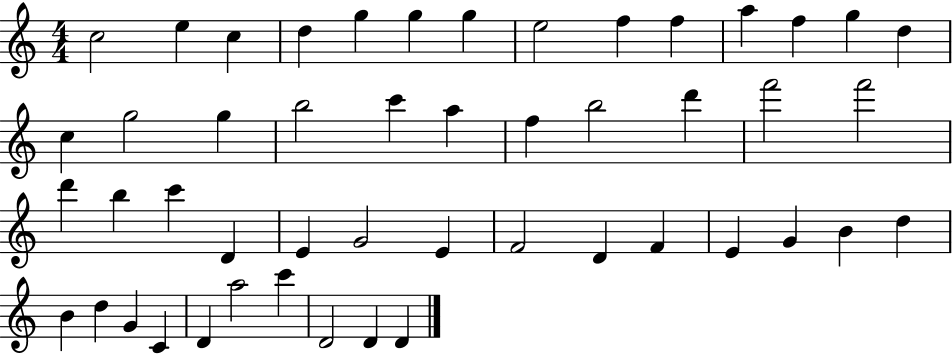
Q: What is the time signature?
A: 4/4